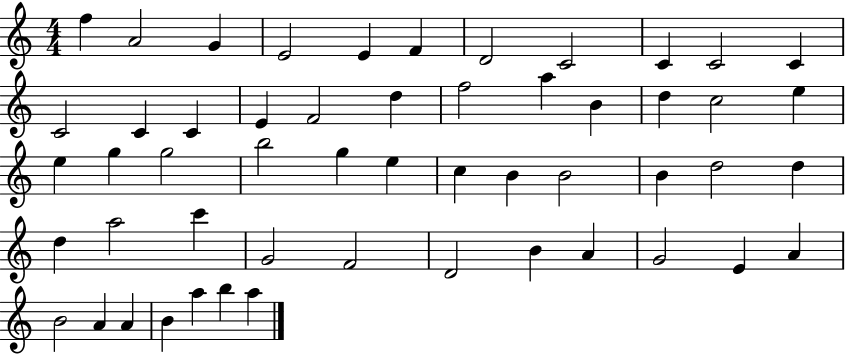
{
  \clef treble
  \numericTimeSignature
  \time 4/4
  \key c \major
  f''4 a'2 g'4 | e'2 e'4 f'4 | d'2 c'2 | c'4 c'2 c'4 | \break c'2 c'4 c'4 | e'4 f'2 d''4 | f''2 a''4 b'4 | d''4 c''2 e''4 | \break e''4 g''4 g''2 | b''2 g''4 e''4 | c''4 b'4 b'2 | b'4 d''2 d''4 | \break d''4 a''2 c'''4 | g'2 f'2 | d'2 b'4 a'4 | g'2 e'4 a'4 | \break b'2 a'4 a'4 | b'4 a''4 b''4 a''4 | \bar "|."
}